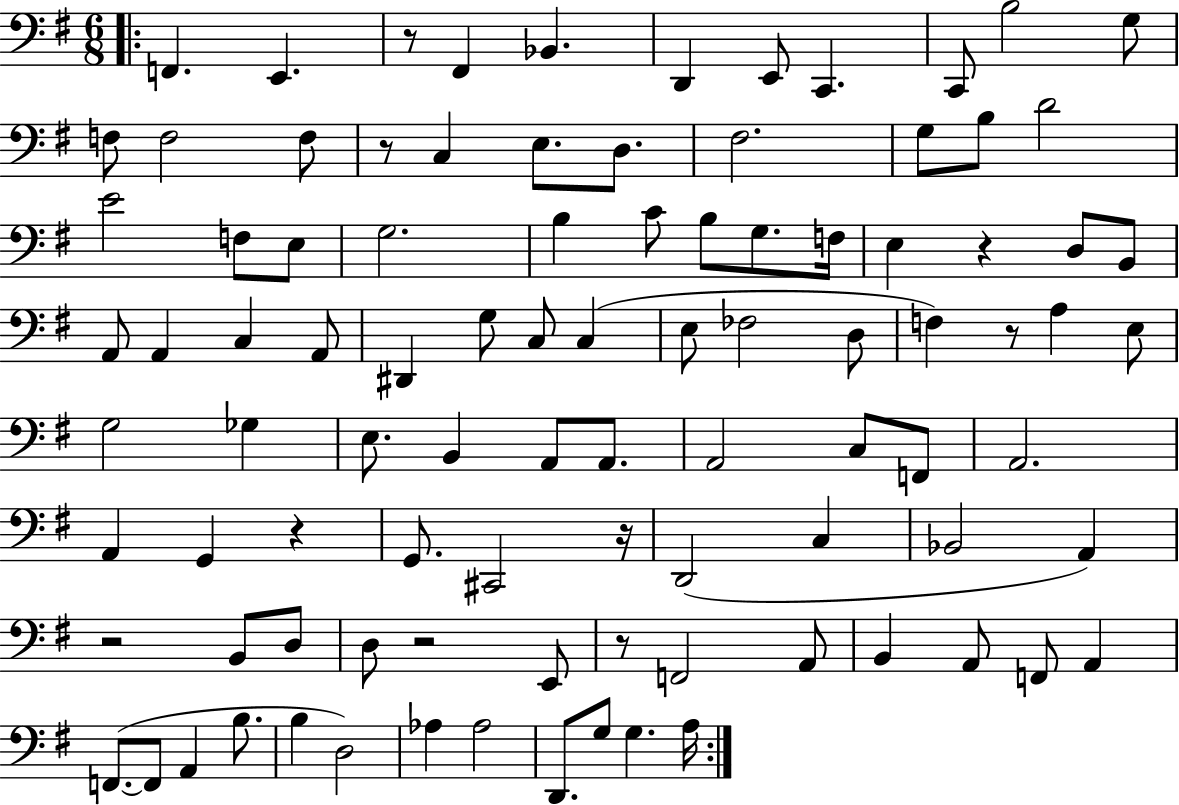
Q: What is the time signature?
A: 6/8